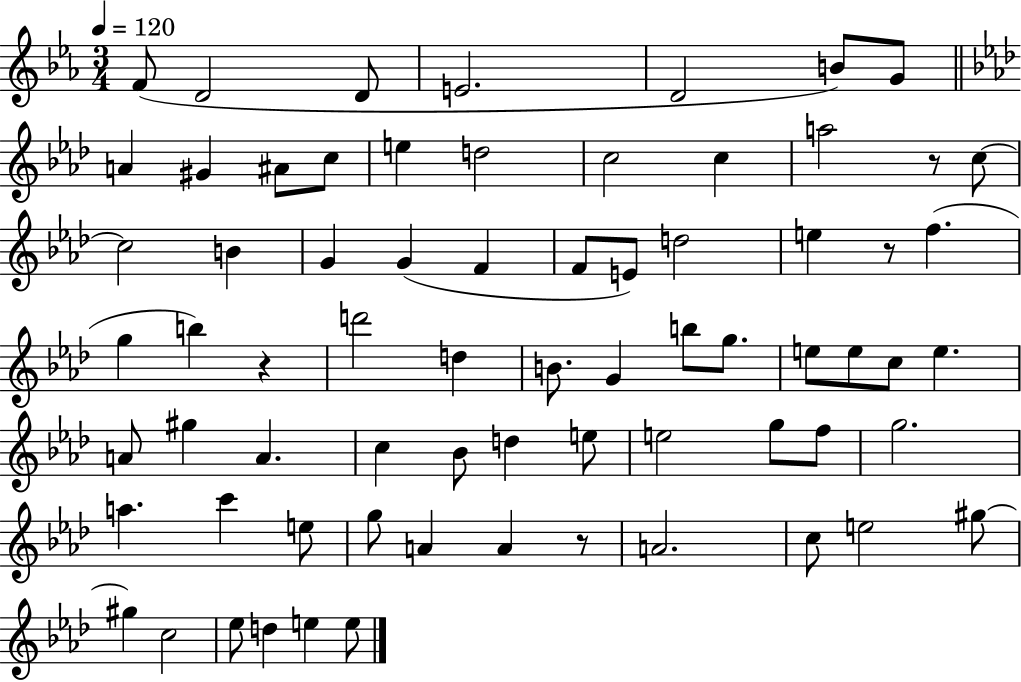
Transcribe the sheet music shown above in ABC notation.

X:1
T:
M:3/4
L:1/8
Q:1/4=120
K:Eb
(F D4 D | =E6 | D4 =B) G ||
K:Ab
=A2 ^G2 ^A c | =e2 =d4 | c4 c2 | =a4 z c- |
c4 =B2 | G2 (G2 F2 | F =E) =d4 | =e2 z (f3 |
g2 =b2) z2 | =d'4 =d2 | =B3/2 G2 =b g3/2 | =e =e c =e3 |
=A ^g2 =A3 | c2 B =d2 =e | =e4 g f | g6 |
=a3 c'2 =e | g =A2 =A2 z | =A6 | c =e4 ^g- |
^g2 c4 | e =d2 =e2 =e |]